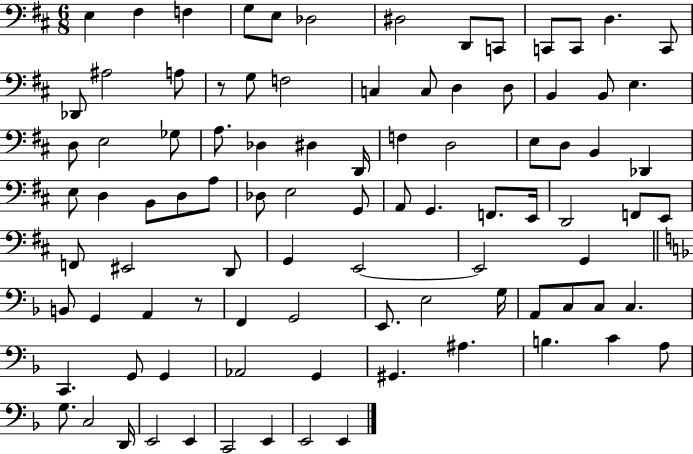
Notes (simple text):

E3/q F#3/q F3/q G3/e E3/e Db3/h D#3/h D2/e C2/e C2/e C2/e D3/q. C2/e Db2/e A#3/h A3/e R/e G3/e F3/h C3/q C3/e D3/q D3/e B2/q B2/e E3/q. D3/e E3/h Gb3/e A3/e. Db3/q D#3/q D2/s F3/q D3/h E3/e D3/e B2/q Db2/q E3/e D3/q B2/e D3/e A3/e Db3/e E3/h G2/e A2/e G2/q. F2/e. E2/s D2/h F2/e E2/e F2/e E#2/h D2/e G2/q E2/h E2/h G2/q B2/e G2/q A2/q R/e F2/q G2/h E2/e. E3/h G3/s A2/e C3/e C3/e C3/q. C2/q. G2/e G2/q Ab2/h G2/q G#2/q. A#3/q. B3/q. C4/q A3/e G3/e. C3/h D2/s E2/h E2/q C2/h E2/q E2/h E2/q